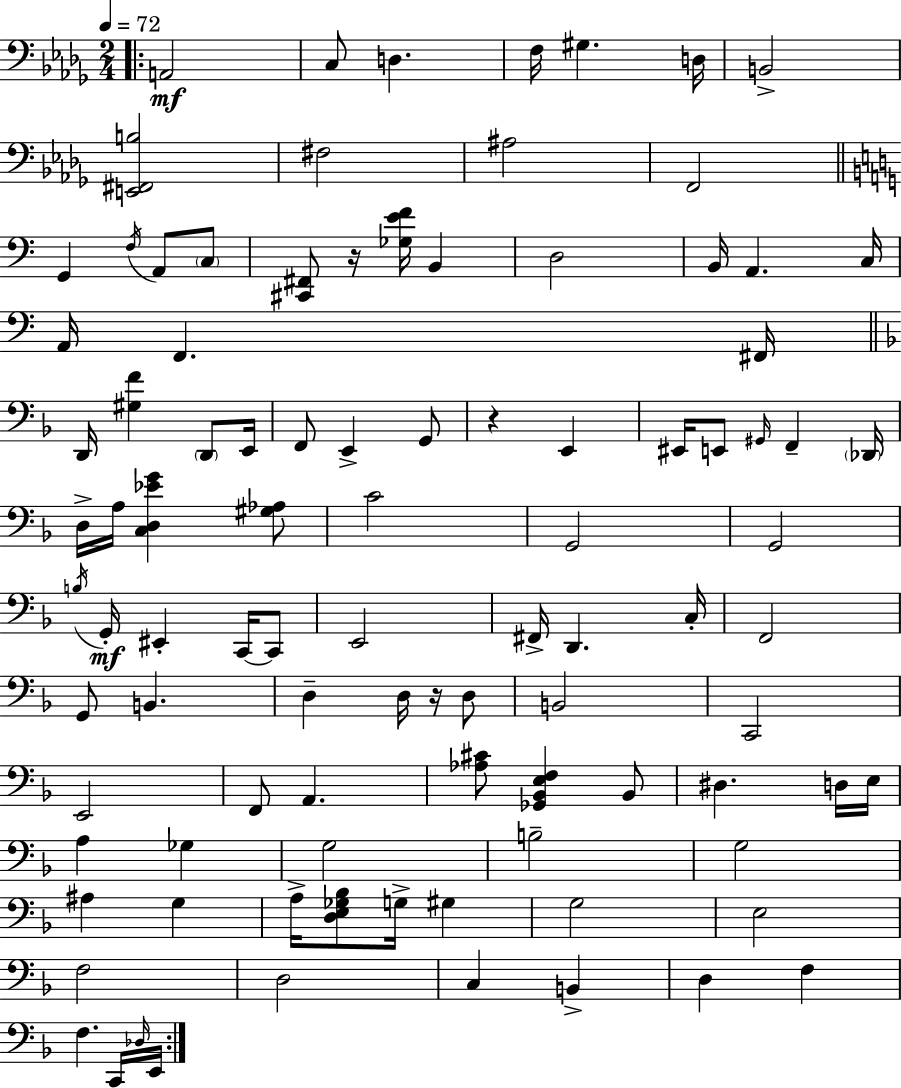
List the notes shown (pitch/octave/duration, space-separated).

A2/h C3/e D3/q. F3/s G#3/q. D3/s B2/h [E2,F#2,B3]/h F#3/h A#3/h F2/h G2/q {F3/s} A2/e C3/e [C#2,F#2]/e R/s [Gb3,E4,F4]/s B2/q D3/h B2/s A2/q. C3/s A2/s F2/q. F#2/s D2/s [G#3,F4]/q D2/e E2/s F2/e E2/q G2/e R/q E2/q E#2/s E2/e {G#2/s} F2/q Db2/s D3/s A3/s [C3,D3,Eb4,G4]/q [G#3,Ab3]/e C4/h G2/h G2/h {B3/s} G2/s E#2/q C2/s C2/e E2/h F#2/s D2/q. C3/s F2/h G2/e B2/q. D3/q D3/s R/s D3/e B2/h C2/h E2/h F2/e A2/q. [Ab3,C#4]/e [Gb2,Bb2,E3,F3]/q Bb2/e D#3/q. D3/s E3/s A3/q Gb3/q G3/h B3/h G3/h A#3/q G3/q A3/s [D3,E3,Gb3,Bb3]/e G3/s G#3/q G3/h E3/h F3/h D3/h C3/q B2/q D3/q F3/q F3/q. C2/s {Db3/s} E2/s